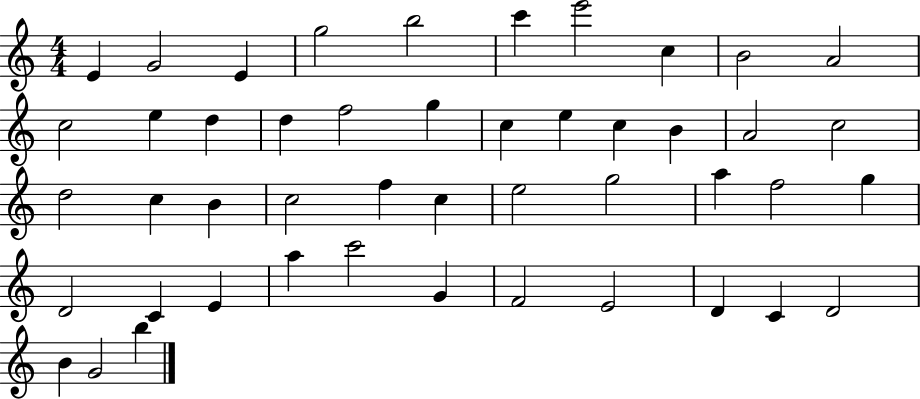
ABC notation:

X:1
T:
M:4/4
L:1/8
K:C
E2 G4 E2 | g4 b4 | c'2 e'4 c2 | B4 A4 |
c4 e2 d2 | d2 f4 g2 | c2 e2 c2 B2 | A4 c4 |
d4 c2 B2 | c4 f2 c2 | e4 g4 | a2 f4 g2 |
D4 C2 E2 | a2 c'4 G2 | F4 E4 | D2 C2 D4 |
B2 G4 b2 |]